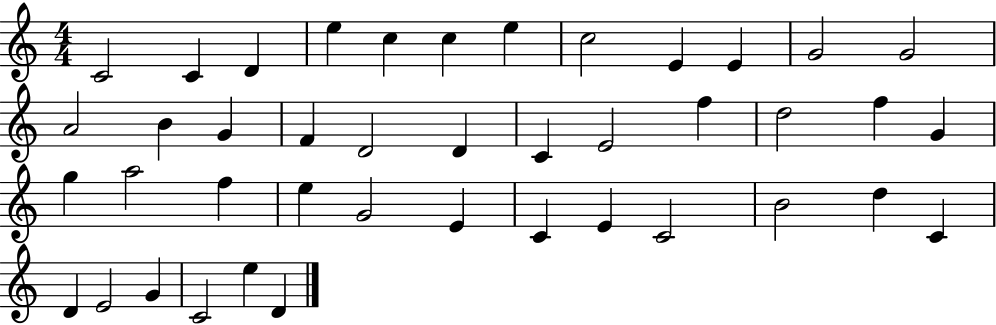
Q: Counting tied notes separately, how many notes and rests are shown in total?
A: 42